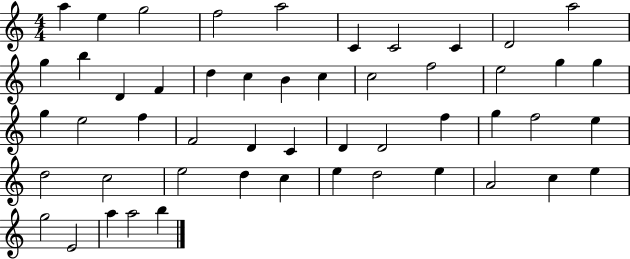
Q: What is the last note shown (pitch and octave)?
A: B5